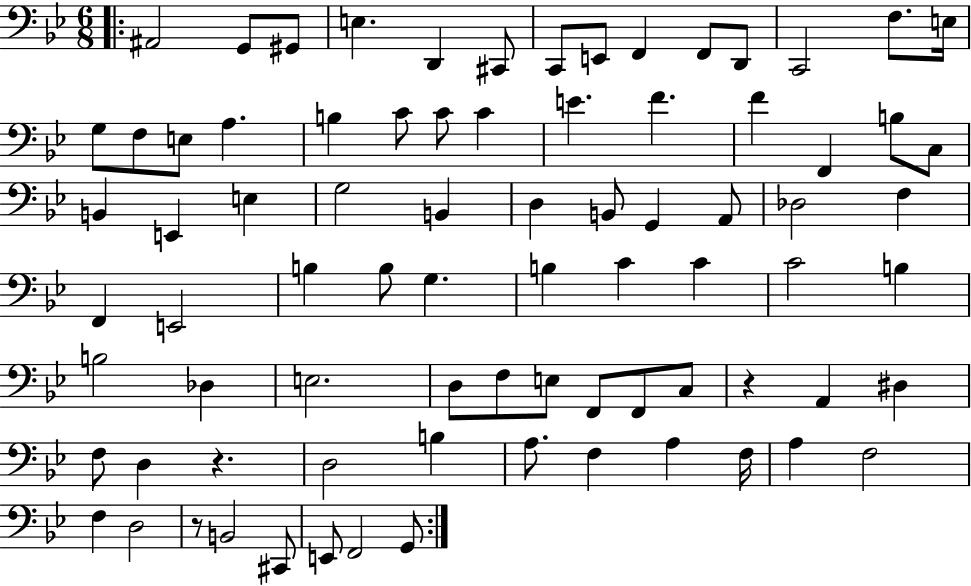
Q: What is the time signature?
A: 6/8